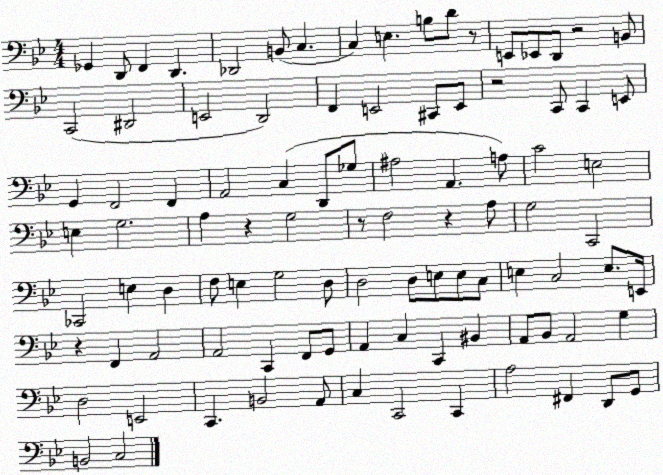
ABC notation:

X:1
T:
M:4/4
L:1/8
K:Bb clef=bass
_G,,2 D,, F,,2 D,,3 | _D,,4 (=B,, C,3 | C,2) =E,3 =B, D z | =E,, _E,, D,, z4 =B,, |
(C,,4 ^D,,4 | =E,,4 D,,4) | F,,2 =E,,4 ^C,, =E,, | z4 C,, C,,2 =E,, |
G,,2 F,,4 F,,2 | A,,4 (C,2 D,, _G, | ^A,4 =A,,3 =A,) | C4 =E,4 |
=E,2 G,6 | A,2 z2 G,4 | z F,4 z2 A, | G,4 C,,4 |
_C,,4 =E,2 D,2 | F, =E,2 G,4 D, | D,4 D, =E, =E, C, | =E,2 C,4 =E,3/2 =E,,/2 |
z2 F,,2 A,,4 | A,,4 C,,2 F,, G,, | A,,2 C,2 C,,2 ^B,,2 | A,, B,, A,,4 G,2 |
D,4 =E,,4 | C,,3 =B,,4 A,, | C,2 C,,4 C,,2 | A,4 ^F,,2 D,, G,, |
=B,,4 C,4 |]